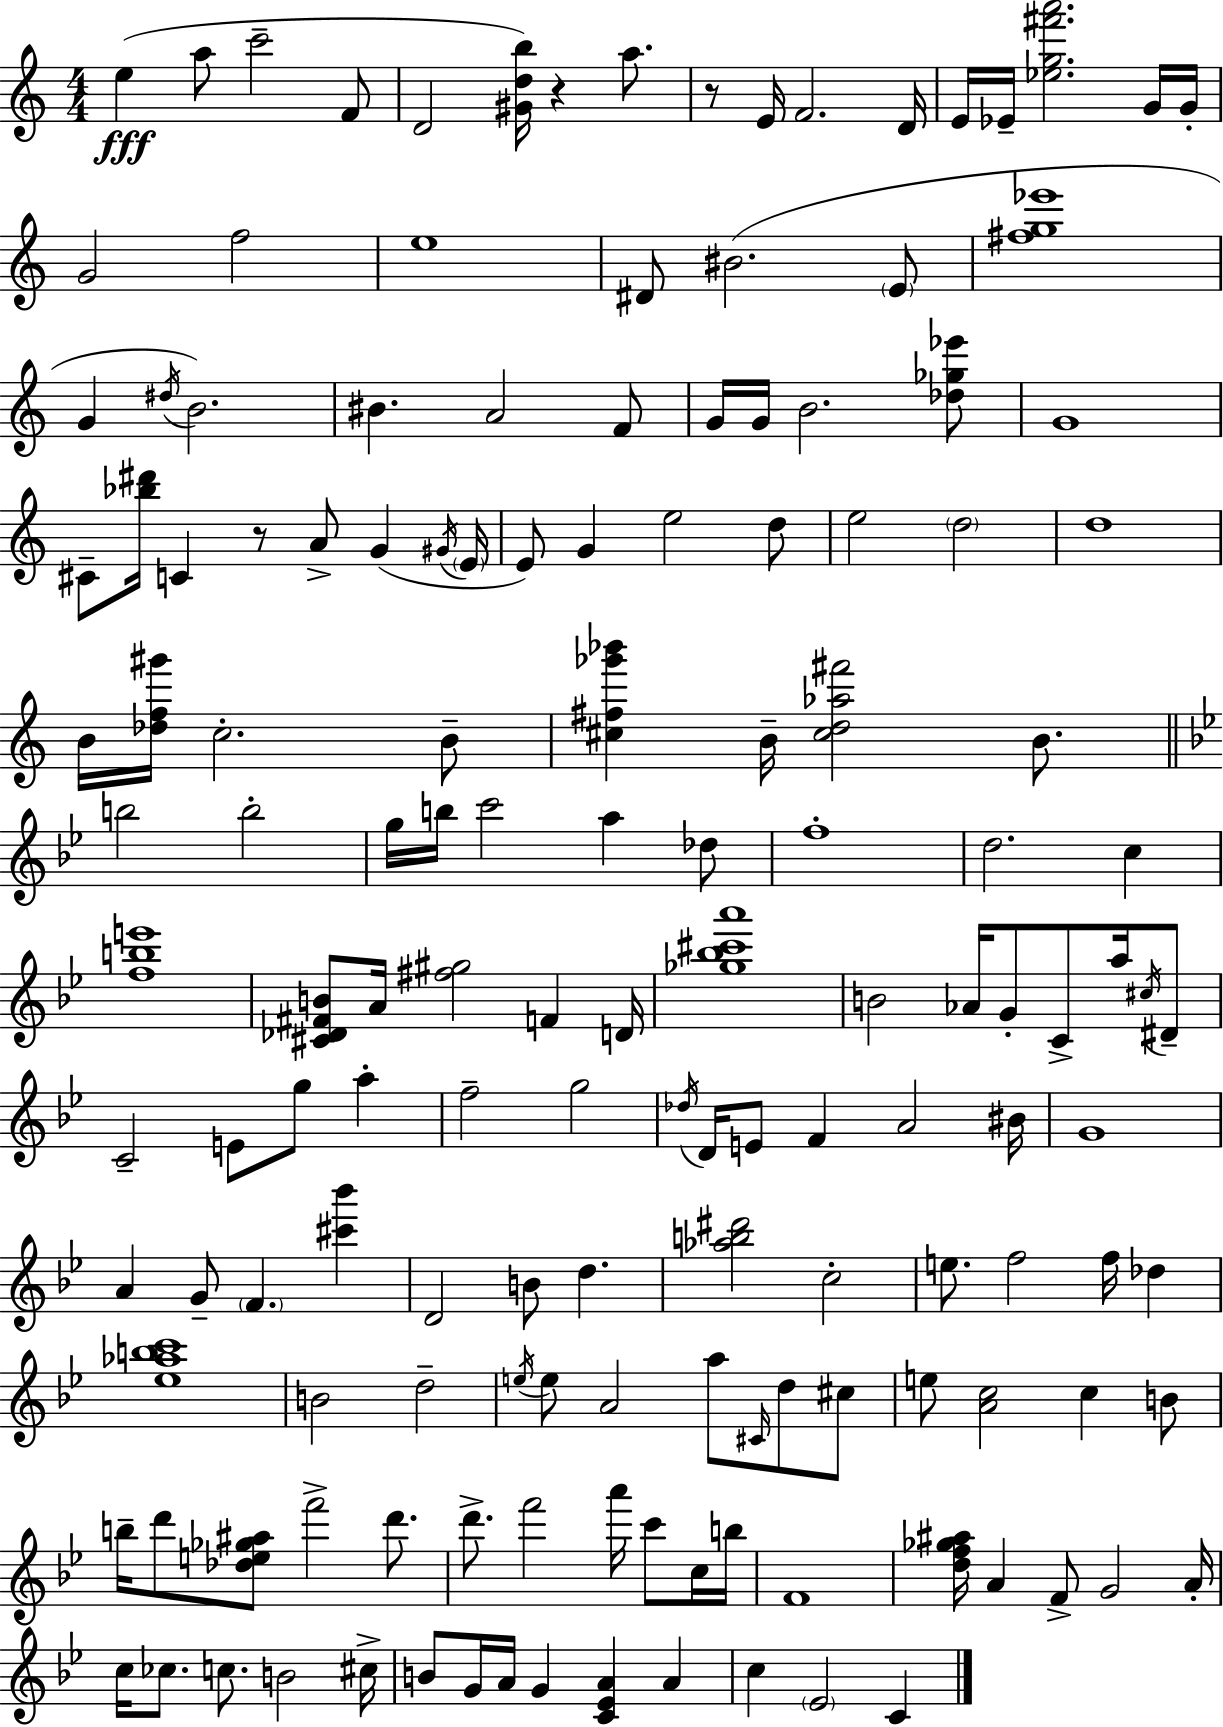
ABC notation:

X:1
T:
M:4/4
L:1/8
K:Am
(!fff!e2 a !tenuto!c'4 F | D4 [^Gdb]/2) z2 a3/2 | z E/2 F6 D/2 | E/2 !tenuto!_E/2 [_eg^f'a']6 G/2 .G/2 |
G4 f4 | e8 | ^D (^B6 E | [^fg_e']8 |
G2 {/^d/2} B6) | ^B3 A4 F | G/2 G/2 B6 [_d_g_e'] | G8 |
!tenuto!^C [_b^d']/2 =C2 z !accent!A (G2 {/^G/2} E/2 | E) G2 e4 d | e4 d4 | d8 |
B/2 [_df^g']/2 .c6 !tenuto!B | [^c^f_g'_b']2 !tenuto!=B/2 [^cd_a^f']4 =B3/2 ||
K:Bb
=b4 .=b4 | g/2 =b/2 c'4 a2 _d | .f8 | d6 c2 |
[f=b=e']8 | [^C_D^F=B] A/2 [^f^g]4 =F2 =D/2 | [_gb^c'a']8 | =B4 _A/2 .G !accent!C =a/2 {/^c/2} !tenuto!^D |
!tenuto!C4 =E g .a2 | !tenuto!f4 g4 | {/_d/2} =D/2 =E F2 A4 ^B/2 | G8 |
A2 !tenuto!G F3 [^c'b']2 | D4 =B d3 | [_a=b^d']4 .c4 | =e3/2 f4 f/2 _d2 |
[e_a=bc']8 | =B4 !tenuto!d4 | {/=e/2} =e A4 a {^C/2} d ^c | =e [Ac]4 c2 =B |
!tenuto!=b/2 d' [_d=e_g^a] !accent!f'4 =d'3/2 | !accent!d'3/2 f'4 a'/2 c' c/2 =b/2 | F8 | [df_g^a]/2 =A2 !accent!F =G4 .=A/2 |
c/2 _c3/2 =c3/2 =B4 !accent!^c/2 | =B G/2 A/2 G2 [CEA]2 A2 | c2 E4 C2 |]